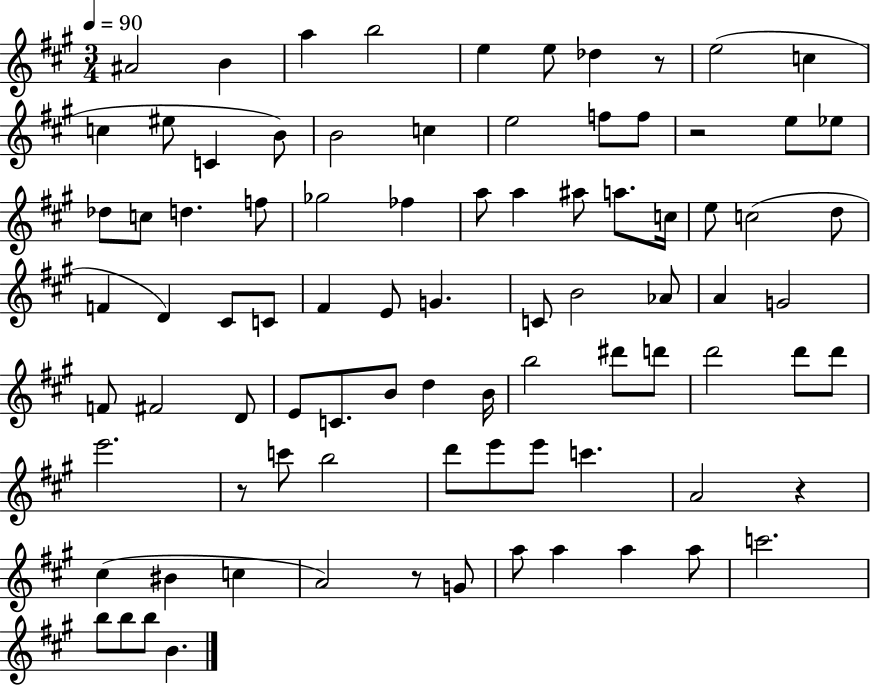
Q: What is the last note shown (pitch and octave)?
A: B4